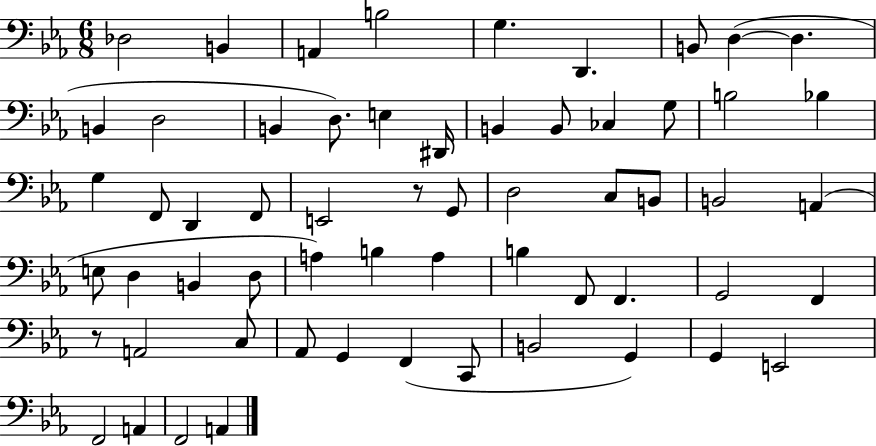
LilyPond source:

{
  \clef bass
  \numericTimeSignature
  \time 6/8
  \key ees \major
  des2 b,4 | a,4 b2 | g4. d,4. | b,8 d4~( d4. | \break b,4 d2 | b,4 d8.) e4 dis,16 | b,4 b,8 ces4 g8 | b2 bes4 | \break g4 f,8 d,4 f,8 | e,2 r8 g,8 | d2 c8 b,8 | b,2 a,4( | \break e8 d4 b,4 d8 | a4) b4 a4 | b4 f,8 f,4. | g,2 f,4 | \break r8 a,2 c8 | aes,8 g,4 f,4( c,8 | b,2 g,4) | g,4 e,2 | \break f,2 a,4 | f,2 a,4 | \bar "|."
}